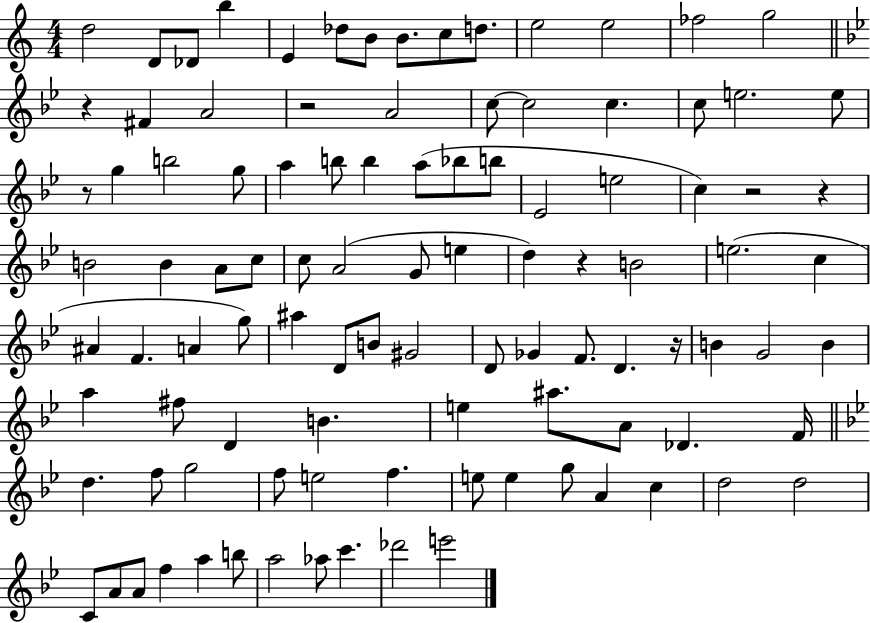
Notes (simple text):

D5/h D4/e Db4/e B5/q E4/q Db5/e B4/e B4/e. C5/e D5/e. E5/h E5/h Fb5/h G5/h R/q F#4/q A4/h R/h A4/h C5/e C5/h C5/q. C5/e E5/h. E5/e R/e G5/q B5/h G5/e A5/q B5/e B5/q A5/e Bb5/e B5/e Eb4/h E5/h C5/q R/h R/q B4/h B4/q A4/e C5/e C5/e A4/h G4/e E5/q D5/q R/q B4/h E5/h. C5/q A#4/q F4/q. A4/q G5/e A#5/q D4/e B4/e G#4/h D4/e Gb4/q F4/e. D4/q. R/s B4/q G4/h B4/q A5/q F#5/e D4/q B4/q. E5/q A#5/e. A4/e Db4/q. F4/s D5/q. F5/e G5/h F5/e E5/h F5/q. E5/e E5/q G5/e A4/q C5/q D5/h D5/h C4/e A4/e A4/e F5/q A5/q B5/e A5/h Ab5/e C6/q. Db6/h E6/h